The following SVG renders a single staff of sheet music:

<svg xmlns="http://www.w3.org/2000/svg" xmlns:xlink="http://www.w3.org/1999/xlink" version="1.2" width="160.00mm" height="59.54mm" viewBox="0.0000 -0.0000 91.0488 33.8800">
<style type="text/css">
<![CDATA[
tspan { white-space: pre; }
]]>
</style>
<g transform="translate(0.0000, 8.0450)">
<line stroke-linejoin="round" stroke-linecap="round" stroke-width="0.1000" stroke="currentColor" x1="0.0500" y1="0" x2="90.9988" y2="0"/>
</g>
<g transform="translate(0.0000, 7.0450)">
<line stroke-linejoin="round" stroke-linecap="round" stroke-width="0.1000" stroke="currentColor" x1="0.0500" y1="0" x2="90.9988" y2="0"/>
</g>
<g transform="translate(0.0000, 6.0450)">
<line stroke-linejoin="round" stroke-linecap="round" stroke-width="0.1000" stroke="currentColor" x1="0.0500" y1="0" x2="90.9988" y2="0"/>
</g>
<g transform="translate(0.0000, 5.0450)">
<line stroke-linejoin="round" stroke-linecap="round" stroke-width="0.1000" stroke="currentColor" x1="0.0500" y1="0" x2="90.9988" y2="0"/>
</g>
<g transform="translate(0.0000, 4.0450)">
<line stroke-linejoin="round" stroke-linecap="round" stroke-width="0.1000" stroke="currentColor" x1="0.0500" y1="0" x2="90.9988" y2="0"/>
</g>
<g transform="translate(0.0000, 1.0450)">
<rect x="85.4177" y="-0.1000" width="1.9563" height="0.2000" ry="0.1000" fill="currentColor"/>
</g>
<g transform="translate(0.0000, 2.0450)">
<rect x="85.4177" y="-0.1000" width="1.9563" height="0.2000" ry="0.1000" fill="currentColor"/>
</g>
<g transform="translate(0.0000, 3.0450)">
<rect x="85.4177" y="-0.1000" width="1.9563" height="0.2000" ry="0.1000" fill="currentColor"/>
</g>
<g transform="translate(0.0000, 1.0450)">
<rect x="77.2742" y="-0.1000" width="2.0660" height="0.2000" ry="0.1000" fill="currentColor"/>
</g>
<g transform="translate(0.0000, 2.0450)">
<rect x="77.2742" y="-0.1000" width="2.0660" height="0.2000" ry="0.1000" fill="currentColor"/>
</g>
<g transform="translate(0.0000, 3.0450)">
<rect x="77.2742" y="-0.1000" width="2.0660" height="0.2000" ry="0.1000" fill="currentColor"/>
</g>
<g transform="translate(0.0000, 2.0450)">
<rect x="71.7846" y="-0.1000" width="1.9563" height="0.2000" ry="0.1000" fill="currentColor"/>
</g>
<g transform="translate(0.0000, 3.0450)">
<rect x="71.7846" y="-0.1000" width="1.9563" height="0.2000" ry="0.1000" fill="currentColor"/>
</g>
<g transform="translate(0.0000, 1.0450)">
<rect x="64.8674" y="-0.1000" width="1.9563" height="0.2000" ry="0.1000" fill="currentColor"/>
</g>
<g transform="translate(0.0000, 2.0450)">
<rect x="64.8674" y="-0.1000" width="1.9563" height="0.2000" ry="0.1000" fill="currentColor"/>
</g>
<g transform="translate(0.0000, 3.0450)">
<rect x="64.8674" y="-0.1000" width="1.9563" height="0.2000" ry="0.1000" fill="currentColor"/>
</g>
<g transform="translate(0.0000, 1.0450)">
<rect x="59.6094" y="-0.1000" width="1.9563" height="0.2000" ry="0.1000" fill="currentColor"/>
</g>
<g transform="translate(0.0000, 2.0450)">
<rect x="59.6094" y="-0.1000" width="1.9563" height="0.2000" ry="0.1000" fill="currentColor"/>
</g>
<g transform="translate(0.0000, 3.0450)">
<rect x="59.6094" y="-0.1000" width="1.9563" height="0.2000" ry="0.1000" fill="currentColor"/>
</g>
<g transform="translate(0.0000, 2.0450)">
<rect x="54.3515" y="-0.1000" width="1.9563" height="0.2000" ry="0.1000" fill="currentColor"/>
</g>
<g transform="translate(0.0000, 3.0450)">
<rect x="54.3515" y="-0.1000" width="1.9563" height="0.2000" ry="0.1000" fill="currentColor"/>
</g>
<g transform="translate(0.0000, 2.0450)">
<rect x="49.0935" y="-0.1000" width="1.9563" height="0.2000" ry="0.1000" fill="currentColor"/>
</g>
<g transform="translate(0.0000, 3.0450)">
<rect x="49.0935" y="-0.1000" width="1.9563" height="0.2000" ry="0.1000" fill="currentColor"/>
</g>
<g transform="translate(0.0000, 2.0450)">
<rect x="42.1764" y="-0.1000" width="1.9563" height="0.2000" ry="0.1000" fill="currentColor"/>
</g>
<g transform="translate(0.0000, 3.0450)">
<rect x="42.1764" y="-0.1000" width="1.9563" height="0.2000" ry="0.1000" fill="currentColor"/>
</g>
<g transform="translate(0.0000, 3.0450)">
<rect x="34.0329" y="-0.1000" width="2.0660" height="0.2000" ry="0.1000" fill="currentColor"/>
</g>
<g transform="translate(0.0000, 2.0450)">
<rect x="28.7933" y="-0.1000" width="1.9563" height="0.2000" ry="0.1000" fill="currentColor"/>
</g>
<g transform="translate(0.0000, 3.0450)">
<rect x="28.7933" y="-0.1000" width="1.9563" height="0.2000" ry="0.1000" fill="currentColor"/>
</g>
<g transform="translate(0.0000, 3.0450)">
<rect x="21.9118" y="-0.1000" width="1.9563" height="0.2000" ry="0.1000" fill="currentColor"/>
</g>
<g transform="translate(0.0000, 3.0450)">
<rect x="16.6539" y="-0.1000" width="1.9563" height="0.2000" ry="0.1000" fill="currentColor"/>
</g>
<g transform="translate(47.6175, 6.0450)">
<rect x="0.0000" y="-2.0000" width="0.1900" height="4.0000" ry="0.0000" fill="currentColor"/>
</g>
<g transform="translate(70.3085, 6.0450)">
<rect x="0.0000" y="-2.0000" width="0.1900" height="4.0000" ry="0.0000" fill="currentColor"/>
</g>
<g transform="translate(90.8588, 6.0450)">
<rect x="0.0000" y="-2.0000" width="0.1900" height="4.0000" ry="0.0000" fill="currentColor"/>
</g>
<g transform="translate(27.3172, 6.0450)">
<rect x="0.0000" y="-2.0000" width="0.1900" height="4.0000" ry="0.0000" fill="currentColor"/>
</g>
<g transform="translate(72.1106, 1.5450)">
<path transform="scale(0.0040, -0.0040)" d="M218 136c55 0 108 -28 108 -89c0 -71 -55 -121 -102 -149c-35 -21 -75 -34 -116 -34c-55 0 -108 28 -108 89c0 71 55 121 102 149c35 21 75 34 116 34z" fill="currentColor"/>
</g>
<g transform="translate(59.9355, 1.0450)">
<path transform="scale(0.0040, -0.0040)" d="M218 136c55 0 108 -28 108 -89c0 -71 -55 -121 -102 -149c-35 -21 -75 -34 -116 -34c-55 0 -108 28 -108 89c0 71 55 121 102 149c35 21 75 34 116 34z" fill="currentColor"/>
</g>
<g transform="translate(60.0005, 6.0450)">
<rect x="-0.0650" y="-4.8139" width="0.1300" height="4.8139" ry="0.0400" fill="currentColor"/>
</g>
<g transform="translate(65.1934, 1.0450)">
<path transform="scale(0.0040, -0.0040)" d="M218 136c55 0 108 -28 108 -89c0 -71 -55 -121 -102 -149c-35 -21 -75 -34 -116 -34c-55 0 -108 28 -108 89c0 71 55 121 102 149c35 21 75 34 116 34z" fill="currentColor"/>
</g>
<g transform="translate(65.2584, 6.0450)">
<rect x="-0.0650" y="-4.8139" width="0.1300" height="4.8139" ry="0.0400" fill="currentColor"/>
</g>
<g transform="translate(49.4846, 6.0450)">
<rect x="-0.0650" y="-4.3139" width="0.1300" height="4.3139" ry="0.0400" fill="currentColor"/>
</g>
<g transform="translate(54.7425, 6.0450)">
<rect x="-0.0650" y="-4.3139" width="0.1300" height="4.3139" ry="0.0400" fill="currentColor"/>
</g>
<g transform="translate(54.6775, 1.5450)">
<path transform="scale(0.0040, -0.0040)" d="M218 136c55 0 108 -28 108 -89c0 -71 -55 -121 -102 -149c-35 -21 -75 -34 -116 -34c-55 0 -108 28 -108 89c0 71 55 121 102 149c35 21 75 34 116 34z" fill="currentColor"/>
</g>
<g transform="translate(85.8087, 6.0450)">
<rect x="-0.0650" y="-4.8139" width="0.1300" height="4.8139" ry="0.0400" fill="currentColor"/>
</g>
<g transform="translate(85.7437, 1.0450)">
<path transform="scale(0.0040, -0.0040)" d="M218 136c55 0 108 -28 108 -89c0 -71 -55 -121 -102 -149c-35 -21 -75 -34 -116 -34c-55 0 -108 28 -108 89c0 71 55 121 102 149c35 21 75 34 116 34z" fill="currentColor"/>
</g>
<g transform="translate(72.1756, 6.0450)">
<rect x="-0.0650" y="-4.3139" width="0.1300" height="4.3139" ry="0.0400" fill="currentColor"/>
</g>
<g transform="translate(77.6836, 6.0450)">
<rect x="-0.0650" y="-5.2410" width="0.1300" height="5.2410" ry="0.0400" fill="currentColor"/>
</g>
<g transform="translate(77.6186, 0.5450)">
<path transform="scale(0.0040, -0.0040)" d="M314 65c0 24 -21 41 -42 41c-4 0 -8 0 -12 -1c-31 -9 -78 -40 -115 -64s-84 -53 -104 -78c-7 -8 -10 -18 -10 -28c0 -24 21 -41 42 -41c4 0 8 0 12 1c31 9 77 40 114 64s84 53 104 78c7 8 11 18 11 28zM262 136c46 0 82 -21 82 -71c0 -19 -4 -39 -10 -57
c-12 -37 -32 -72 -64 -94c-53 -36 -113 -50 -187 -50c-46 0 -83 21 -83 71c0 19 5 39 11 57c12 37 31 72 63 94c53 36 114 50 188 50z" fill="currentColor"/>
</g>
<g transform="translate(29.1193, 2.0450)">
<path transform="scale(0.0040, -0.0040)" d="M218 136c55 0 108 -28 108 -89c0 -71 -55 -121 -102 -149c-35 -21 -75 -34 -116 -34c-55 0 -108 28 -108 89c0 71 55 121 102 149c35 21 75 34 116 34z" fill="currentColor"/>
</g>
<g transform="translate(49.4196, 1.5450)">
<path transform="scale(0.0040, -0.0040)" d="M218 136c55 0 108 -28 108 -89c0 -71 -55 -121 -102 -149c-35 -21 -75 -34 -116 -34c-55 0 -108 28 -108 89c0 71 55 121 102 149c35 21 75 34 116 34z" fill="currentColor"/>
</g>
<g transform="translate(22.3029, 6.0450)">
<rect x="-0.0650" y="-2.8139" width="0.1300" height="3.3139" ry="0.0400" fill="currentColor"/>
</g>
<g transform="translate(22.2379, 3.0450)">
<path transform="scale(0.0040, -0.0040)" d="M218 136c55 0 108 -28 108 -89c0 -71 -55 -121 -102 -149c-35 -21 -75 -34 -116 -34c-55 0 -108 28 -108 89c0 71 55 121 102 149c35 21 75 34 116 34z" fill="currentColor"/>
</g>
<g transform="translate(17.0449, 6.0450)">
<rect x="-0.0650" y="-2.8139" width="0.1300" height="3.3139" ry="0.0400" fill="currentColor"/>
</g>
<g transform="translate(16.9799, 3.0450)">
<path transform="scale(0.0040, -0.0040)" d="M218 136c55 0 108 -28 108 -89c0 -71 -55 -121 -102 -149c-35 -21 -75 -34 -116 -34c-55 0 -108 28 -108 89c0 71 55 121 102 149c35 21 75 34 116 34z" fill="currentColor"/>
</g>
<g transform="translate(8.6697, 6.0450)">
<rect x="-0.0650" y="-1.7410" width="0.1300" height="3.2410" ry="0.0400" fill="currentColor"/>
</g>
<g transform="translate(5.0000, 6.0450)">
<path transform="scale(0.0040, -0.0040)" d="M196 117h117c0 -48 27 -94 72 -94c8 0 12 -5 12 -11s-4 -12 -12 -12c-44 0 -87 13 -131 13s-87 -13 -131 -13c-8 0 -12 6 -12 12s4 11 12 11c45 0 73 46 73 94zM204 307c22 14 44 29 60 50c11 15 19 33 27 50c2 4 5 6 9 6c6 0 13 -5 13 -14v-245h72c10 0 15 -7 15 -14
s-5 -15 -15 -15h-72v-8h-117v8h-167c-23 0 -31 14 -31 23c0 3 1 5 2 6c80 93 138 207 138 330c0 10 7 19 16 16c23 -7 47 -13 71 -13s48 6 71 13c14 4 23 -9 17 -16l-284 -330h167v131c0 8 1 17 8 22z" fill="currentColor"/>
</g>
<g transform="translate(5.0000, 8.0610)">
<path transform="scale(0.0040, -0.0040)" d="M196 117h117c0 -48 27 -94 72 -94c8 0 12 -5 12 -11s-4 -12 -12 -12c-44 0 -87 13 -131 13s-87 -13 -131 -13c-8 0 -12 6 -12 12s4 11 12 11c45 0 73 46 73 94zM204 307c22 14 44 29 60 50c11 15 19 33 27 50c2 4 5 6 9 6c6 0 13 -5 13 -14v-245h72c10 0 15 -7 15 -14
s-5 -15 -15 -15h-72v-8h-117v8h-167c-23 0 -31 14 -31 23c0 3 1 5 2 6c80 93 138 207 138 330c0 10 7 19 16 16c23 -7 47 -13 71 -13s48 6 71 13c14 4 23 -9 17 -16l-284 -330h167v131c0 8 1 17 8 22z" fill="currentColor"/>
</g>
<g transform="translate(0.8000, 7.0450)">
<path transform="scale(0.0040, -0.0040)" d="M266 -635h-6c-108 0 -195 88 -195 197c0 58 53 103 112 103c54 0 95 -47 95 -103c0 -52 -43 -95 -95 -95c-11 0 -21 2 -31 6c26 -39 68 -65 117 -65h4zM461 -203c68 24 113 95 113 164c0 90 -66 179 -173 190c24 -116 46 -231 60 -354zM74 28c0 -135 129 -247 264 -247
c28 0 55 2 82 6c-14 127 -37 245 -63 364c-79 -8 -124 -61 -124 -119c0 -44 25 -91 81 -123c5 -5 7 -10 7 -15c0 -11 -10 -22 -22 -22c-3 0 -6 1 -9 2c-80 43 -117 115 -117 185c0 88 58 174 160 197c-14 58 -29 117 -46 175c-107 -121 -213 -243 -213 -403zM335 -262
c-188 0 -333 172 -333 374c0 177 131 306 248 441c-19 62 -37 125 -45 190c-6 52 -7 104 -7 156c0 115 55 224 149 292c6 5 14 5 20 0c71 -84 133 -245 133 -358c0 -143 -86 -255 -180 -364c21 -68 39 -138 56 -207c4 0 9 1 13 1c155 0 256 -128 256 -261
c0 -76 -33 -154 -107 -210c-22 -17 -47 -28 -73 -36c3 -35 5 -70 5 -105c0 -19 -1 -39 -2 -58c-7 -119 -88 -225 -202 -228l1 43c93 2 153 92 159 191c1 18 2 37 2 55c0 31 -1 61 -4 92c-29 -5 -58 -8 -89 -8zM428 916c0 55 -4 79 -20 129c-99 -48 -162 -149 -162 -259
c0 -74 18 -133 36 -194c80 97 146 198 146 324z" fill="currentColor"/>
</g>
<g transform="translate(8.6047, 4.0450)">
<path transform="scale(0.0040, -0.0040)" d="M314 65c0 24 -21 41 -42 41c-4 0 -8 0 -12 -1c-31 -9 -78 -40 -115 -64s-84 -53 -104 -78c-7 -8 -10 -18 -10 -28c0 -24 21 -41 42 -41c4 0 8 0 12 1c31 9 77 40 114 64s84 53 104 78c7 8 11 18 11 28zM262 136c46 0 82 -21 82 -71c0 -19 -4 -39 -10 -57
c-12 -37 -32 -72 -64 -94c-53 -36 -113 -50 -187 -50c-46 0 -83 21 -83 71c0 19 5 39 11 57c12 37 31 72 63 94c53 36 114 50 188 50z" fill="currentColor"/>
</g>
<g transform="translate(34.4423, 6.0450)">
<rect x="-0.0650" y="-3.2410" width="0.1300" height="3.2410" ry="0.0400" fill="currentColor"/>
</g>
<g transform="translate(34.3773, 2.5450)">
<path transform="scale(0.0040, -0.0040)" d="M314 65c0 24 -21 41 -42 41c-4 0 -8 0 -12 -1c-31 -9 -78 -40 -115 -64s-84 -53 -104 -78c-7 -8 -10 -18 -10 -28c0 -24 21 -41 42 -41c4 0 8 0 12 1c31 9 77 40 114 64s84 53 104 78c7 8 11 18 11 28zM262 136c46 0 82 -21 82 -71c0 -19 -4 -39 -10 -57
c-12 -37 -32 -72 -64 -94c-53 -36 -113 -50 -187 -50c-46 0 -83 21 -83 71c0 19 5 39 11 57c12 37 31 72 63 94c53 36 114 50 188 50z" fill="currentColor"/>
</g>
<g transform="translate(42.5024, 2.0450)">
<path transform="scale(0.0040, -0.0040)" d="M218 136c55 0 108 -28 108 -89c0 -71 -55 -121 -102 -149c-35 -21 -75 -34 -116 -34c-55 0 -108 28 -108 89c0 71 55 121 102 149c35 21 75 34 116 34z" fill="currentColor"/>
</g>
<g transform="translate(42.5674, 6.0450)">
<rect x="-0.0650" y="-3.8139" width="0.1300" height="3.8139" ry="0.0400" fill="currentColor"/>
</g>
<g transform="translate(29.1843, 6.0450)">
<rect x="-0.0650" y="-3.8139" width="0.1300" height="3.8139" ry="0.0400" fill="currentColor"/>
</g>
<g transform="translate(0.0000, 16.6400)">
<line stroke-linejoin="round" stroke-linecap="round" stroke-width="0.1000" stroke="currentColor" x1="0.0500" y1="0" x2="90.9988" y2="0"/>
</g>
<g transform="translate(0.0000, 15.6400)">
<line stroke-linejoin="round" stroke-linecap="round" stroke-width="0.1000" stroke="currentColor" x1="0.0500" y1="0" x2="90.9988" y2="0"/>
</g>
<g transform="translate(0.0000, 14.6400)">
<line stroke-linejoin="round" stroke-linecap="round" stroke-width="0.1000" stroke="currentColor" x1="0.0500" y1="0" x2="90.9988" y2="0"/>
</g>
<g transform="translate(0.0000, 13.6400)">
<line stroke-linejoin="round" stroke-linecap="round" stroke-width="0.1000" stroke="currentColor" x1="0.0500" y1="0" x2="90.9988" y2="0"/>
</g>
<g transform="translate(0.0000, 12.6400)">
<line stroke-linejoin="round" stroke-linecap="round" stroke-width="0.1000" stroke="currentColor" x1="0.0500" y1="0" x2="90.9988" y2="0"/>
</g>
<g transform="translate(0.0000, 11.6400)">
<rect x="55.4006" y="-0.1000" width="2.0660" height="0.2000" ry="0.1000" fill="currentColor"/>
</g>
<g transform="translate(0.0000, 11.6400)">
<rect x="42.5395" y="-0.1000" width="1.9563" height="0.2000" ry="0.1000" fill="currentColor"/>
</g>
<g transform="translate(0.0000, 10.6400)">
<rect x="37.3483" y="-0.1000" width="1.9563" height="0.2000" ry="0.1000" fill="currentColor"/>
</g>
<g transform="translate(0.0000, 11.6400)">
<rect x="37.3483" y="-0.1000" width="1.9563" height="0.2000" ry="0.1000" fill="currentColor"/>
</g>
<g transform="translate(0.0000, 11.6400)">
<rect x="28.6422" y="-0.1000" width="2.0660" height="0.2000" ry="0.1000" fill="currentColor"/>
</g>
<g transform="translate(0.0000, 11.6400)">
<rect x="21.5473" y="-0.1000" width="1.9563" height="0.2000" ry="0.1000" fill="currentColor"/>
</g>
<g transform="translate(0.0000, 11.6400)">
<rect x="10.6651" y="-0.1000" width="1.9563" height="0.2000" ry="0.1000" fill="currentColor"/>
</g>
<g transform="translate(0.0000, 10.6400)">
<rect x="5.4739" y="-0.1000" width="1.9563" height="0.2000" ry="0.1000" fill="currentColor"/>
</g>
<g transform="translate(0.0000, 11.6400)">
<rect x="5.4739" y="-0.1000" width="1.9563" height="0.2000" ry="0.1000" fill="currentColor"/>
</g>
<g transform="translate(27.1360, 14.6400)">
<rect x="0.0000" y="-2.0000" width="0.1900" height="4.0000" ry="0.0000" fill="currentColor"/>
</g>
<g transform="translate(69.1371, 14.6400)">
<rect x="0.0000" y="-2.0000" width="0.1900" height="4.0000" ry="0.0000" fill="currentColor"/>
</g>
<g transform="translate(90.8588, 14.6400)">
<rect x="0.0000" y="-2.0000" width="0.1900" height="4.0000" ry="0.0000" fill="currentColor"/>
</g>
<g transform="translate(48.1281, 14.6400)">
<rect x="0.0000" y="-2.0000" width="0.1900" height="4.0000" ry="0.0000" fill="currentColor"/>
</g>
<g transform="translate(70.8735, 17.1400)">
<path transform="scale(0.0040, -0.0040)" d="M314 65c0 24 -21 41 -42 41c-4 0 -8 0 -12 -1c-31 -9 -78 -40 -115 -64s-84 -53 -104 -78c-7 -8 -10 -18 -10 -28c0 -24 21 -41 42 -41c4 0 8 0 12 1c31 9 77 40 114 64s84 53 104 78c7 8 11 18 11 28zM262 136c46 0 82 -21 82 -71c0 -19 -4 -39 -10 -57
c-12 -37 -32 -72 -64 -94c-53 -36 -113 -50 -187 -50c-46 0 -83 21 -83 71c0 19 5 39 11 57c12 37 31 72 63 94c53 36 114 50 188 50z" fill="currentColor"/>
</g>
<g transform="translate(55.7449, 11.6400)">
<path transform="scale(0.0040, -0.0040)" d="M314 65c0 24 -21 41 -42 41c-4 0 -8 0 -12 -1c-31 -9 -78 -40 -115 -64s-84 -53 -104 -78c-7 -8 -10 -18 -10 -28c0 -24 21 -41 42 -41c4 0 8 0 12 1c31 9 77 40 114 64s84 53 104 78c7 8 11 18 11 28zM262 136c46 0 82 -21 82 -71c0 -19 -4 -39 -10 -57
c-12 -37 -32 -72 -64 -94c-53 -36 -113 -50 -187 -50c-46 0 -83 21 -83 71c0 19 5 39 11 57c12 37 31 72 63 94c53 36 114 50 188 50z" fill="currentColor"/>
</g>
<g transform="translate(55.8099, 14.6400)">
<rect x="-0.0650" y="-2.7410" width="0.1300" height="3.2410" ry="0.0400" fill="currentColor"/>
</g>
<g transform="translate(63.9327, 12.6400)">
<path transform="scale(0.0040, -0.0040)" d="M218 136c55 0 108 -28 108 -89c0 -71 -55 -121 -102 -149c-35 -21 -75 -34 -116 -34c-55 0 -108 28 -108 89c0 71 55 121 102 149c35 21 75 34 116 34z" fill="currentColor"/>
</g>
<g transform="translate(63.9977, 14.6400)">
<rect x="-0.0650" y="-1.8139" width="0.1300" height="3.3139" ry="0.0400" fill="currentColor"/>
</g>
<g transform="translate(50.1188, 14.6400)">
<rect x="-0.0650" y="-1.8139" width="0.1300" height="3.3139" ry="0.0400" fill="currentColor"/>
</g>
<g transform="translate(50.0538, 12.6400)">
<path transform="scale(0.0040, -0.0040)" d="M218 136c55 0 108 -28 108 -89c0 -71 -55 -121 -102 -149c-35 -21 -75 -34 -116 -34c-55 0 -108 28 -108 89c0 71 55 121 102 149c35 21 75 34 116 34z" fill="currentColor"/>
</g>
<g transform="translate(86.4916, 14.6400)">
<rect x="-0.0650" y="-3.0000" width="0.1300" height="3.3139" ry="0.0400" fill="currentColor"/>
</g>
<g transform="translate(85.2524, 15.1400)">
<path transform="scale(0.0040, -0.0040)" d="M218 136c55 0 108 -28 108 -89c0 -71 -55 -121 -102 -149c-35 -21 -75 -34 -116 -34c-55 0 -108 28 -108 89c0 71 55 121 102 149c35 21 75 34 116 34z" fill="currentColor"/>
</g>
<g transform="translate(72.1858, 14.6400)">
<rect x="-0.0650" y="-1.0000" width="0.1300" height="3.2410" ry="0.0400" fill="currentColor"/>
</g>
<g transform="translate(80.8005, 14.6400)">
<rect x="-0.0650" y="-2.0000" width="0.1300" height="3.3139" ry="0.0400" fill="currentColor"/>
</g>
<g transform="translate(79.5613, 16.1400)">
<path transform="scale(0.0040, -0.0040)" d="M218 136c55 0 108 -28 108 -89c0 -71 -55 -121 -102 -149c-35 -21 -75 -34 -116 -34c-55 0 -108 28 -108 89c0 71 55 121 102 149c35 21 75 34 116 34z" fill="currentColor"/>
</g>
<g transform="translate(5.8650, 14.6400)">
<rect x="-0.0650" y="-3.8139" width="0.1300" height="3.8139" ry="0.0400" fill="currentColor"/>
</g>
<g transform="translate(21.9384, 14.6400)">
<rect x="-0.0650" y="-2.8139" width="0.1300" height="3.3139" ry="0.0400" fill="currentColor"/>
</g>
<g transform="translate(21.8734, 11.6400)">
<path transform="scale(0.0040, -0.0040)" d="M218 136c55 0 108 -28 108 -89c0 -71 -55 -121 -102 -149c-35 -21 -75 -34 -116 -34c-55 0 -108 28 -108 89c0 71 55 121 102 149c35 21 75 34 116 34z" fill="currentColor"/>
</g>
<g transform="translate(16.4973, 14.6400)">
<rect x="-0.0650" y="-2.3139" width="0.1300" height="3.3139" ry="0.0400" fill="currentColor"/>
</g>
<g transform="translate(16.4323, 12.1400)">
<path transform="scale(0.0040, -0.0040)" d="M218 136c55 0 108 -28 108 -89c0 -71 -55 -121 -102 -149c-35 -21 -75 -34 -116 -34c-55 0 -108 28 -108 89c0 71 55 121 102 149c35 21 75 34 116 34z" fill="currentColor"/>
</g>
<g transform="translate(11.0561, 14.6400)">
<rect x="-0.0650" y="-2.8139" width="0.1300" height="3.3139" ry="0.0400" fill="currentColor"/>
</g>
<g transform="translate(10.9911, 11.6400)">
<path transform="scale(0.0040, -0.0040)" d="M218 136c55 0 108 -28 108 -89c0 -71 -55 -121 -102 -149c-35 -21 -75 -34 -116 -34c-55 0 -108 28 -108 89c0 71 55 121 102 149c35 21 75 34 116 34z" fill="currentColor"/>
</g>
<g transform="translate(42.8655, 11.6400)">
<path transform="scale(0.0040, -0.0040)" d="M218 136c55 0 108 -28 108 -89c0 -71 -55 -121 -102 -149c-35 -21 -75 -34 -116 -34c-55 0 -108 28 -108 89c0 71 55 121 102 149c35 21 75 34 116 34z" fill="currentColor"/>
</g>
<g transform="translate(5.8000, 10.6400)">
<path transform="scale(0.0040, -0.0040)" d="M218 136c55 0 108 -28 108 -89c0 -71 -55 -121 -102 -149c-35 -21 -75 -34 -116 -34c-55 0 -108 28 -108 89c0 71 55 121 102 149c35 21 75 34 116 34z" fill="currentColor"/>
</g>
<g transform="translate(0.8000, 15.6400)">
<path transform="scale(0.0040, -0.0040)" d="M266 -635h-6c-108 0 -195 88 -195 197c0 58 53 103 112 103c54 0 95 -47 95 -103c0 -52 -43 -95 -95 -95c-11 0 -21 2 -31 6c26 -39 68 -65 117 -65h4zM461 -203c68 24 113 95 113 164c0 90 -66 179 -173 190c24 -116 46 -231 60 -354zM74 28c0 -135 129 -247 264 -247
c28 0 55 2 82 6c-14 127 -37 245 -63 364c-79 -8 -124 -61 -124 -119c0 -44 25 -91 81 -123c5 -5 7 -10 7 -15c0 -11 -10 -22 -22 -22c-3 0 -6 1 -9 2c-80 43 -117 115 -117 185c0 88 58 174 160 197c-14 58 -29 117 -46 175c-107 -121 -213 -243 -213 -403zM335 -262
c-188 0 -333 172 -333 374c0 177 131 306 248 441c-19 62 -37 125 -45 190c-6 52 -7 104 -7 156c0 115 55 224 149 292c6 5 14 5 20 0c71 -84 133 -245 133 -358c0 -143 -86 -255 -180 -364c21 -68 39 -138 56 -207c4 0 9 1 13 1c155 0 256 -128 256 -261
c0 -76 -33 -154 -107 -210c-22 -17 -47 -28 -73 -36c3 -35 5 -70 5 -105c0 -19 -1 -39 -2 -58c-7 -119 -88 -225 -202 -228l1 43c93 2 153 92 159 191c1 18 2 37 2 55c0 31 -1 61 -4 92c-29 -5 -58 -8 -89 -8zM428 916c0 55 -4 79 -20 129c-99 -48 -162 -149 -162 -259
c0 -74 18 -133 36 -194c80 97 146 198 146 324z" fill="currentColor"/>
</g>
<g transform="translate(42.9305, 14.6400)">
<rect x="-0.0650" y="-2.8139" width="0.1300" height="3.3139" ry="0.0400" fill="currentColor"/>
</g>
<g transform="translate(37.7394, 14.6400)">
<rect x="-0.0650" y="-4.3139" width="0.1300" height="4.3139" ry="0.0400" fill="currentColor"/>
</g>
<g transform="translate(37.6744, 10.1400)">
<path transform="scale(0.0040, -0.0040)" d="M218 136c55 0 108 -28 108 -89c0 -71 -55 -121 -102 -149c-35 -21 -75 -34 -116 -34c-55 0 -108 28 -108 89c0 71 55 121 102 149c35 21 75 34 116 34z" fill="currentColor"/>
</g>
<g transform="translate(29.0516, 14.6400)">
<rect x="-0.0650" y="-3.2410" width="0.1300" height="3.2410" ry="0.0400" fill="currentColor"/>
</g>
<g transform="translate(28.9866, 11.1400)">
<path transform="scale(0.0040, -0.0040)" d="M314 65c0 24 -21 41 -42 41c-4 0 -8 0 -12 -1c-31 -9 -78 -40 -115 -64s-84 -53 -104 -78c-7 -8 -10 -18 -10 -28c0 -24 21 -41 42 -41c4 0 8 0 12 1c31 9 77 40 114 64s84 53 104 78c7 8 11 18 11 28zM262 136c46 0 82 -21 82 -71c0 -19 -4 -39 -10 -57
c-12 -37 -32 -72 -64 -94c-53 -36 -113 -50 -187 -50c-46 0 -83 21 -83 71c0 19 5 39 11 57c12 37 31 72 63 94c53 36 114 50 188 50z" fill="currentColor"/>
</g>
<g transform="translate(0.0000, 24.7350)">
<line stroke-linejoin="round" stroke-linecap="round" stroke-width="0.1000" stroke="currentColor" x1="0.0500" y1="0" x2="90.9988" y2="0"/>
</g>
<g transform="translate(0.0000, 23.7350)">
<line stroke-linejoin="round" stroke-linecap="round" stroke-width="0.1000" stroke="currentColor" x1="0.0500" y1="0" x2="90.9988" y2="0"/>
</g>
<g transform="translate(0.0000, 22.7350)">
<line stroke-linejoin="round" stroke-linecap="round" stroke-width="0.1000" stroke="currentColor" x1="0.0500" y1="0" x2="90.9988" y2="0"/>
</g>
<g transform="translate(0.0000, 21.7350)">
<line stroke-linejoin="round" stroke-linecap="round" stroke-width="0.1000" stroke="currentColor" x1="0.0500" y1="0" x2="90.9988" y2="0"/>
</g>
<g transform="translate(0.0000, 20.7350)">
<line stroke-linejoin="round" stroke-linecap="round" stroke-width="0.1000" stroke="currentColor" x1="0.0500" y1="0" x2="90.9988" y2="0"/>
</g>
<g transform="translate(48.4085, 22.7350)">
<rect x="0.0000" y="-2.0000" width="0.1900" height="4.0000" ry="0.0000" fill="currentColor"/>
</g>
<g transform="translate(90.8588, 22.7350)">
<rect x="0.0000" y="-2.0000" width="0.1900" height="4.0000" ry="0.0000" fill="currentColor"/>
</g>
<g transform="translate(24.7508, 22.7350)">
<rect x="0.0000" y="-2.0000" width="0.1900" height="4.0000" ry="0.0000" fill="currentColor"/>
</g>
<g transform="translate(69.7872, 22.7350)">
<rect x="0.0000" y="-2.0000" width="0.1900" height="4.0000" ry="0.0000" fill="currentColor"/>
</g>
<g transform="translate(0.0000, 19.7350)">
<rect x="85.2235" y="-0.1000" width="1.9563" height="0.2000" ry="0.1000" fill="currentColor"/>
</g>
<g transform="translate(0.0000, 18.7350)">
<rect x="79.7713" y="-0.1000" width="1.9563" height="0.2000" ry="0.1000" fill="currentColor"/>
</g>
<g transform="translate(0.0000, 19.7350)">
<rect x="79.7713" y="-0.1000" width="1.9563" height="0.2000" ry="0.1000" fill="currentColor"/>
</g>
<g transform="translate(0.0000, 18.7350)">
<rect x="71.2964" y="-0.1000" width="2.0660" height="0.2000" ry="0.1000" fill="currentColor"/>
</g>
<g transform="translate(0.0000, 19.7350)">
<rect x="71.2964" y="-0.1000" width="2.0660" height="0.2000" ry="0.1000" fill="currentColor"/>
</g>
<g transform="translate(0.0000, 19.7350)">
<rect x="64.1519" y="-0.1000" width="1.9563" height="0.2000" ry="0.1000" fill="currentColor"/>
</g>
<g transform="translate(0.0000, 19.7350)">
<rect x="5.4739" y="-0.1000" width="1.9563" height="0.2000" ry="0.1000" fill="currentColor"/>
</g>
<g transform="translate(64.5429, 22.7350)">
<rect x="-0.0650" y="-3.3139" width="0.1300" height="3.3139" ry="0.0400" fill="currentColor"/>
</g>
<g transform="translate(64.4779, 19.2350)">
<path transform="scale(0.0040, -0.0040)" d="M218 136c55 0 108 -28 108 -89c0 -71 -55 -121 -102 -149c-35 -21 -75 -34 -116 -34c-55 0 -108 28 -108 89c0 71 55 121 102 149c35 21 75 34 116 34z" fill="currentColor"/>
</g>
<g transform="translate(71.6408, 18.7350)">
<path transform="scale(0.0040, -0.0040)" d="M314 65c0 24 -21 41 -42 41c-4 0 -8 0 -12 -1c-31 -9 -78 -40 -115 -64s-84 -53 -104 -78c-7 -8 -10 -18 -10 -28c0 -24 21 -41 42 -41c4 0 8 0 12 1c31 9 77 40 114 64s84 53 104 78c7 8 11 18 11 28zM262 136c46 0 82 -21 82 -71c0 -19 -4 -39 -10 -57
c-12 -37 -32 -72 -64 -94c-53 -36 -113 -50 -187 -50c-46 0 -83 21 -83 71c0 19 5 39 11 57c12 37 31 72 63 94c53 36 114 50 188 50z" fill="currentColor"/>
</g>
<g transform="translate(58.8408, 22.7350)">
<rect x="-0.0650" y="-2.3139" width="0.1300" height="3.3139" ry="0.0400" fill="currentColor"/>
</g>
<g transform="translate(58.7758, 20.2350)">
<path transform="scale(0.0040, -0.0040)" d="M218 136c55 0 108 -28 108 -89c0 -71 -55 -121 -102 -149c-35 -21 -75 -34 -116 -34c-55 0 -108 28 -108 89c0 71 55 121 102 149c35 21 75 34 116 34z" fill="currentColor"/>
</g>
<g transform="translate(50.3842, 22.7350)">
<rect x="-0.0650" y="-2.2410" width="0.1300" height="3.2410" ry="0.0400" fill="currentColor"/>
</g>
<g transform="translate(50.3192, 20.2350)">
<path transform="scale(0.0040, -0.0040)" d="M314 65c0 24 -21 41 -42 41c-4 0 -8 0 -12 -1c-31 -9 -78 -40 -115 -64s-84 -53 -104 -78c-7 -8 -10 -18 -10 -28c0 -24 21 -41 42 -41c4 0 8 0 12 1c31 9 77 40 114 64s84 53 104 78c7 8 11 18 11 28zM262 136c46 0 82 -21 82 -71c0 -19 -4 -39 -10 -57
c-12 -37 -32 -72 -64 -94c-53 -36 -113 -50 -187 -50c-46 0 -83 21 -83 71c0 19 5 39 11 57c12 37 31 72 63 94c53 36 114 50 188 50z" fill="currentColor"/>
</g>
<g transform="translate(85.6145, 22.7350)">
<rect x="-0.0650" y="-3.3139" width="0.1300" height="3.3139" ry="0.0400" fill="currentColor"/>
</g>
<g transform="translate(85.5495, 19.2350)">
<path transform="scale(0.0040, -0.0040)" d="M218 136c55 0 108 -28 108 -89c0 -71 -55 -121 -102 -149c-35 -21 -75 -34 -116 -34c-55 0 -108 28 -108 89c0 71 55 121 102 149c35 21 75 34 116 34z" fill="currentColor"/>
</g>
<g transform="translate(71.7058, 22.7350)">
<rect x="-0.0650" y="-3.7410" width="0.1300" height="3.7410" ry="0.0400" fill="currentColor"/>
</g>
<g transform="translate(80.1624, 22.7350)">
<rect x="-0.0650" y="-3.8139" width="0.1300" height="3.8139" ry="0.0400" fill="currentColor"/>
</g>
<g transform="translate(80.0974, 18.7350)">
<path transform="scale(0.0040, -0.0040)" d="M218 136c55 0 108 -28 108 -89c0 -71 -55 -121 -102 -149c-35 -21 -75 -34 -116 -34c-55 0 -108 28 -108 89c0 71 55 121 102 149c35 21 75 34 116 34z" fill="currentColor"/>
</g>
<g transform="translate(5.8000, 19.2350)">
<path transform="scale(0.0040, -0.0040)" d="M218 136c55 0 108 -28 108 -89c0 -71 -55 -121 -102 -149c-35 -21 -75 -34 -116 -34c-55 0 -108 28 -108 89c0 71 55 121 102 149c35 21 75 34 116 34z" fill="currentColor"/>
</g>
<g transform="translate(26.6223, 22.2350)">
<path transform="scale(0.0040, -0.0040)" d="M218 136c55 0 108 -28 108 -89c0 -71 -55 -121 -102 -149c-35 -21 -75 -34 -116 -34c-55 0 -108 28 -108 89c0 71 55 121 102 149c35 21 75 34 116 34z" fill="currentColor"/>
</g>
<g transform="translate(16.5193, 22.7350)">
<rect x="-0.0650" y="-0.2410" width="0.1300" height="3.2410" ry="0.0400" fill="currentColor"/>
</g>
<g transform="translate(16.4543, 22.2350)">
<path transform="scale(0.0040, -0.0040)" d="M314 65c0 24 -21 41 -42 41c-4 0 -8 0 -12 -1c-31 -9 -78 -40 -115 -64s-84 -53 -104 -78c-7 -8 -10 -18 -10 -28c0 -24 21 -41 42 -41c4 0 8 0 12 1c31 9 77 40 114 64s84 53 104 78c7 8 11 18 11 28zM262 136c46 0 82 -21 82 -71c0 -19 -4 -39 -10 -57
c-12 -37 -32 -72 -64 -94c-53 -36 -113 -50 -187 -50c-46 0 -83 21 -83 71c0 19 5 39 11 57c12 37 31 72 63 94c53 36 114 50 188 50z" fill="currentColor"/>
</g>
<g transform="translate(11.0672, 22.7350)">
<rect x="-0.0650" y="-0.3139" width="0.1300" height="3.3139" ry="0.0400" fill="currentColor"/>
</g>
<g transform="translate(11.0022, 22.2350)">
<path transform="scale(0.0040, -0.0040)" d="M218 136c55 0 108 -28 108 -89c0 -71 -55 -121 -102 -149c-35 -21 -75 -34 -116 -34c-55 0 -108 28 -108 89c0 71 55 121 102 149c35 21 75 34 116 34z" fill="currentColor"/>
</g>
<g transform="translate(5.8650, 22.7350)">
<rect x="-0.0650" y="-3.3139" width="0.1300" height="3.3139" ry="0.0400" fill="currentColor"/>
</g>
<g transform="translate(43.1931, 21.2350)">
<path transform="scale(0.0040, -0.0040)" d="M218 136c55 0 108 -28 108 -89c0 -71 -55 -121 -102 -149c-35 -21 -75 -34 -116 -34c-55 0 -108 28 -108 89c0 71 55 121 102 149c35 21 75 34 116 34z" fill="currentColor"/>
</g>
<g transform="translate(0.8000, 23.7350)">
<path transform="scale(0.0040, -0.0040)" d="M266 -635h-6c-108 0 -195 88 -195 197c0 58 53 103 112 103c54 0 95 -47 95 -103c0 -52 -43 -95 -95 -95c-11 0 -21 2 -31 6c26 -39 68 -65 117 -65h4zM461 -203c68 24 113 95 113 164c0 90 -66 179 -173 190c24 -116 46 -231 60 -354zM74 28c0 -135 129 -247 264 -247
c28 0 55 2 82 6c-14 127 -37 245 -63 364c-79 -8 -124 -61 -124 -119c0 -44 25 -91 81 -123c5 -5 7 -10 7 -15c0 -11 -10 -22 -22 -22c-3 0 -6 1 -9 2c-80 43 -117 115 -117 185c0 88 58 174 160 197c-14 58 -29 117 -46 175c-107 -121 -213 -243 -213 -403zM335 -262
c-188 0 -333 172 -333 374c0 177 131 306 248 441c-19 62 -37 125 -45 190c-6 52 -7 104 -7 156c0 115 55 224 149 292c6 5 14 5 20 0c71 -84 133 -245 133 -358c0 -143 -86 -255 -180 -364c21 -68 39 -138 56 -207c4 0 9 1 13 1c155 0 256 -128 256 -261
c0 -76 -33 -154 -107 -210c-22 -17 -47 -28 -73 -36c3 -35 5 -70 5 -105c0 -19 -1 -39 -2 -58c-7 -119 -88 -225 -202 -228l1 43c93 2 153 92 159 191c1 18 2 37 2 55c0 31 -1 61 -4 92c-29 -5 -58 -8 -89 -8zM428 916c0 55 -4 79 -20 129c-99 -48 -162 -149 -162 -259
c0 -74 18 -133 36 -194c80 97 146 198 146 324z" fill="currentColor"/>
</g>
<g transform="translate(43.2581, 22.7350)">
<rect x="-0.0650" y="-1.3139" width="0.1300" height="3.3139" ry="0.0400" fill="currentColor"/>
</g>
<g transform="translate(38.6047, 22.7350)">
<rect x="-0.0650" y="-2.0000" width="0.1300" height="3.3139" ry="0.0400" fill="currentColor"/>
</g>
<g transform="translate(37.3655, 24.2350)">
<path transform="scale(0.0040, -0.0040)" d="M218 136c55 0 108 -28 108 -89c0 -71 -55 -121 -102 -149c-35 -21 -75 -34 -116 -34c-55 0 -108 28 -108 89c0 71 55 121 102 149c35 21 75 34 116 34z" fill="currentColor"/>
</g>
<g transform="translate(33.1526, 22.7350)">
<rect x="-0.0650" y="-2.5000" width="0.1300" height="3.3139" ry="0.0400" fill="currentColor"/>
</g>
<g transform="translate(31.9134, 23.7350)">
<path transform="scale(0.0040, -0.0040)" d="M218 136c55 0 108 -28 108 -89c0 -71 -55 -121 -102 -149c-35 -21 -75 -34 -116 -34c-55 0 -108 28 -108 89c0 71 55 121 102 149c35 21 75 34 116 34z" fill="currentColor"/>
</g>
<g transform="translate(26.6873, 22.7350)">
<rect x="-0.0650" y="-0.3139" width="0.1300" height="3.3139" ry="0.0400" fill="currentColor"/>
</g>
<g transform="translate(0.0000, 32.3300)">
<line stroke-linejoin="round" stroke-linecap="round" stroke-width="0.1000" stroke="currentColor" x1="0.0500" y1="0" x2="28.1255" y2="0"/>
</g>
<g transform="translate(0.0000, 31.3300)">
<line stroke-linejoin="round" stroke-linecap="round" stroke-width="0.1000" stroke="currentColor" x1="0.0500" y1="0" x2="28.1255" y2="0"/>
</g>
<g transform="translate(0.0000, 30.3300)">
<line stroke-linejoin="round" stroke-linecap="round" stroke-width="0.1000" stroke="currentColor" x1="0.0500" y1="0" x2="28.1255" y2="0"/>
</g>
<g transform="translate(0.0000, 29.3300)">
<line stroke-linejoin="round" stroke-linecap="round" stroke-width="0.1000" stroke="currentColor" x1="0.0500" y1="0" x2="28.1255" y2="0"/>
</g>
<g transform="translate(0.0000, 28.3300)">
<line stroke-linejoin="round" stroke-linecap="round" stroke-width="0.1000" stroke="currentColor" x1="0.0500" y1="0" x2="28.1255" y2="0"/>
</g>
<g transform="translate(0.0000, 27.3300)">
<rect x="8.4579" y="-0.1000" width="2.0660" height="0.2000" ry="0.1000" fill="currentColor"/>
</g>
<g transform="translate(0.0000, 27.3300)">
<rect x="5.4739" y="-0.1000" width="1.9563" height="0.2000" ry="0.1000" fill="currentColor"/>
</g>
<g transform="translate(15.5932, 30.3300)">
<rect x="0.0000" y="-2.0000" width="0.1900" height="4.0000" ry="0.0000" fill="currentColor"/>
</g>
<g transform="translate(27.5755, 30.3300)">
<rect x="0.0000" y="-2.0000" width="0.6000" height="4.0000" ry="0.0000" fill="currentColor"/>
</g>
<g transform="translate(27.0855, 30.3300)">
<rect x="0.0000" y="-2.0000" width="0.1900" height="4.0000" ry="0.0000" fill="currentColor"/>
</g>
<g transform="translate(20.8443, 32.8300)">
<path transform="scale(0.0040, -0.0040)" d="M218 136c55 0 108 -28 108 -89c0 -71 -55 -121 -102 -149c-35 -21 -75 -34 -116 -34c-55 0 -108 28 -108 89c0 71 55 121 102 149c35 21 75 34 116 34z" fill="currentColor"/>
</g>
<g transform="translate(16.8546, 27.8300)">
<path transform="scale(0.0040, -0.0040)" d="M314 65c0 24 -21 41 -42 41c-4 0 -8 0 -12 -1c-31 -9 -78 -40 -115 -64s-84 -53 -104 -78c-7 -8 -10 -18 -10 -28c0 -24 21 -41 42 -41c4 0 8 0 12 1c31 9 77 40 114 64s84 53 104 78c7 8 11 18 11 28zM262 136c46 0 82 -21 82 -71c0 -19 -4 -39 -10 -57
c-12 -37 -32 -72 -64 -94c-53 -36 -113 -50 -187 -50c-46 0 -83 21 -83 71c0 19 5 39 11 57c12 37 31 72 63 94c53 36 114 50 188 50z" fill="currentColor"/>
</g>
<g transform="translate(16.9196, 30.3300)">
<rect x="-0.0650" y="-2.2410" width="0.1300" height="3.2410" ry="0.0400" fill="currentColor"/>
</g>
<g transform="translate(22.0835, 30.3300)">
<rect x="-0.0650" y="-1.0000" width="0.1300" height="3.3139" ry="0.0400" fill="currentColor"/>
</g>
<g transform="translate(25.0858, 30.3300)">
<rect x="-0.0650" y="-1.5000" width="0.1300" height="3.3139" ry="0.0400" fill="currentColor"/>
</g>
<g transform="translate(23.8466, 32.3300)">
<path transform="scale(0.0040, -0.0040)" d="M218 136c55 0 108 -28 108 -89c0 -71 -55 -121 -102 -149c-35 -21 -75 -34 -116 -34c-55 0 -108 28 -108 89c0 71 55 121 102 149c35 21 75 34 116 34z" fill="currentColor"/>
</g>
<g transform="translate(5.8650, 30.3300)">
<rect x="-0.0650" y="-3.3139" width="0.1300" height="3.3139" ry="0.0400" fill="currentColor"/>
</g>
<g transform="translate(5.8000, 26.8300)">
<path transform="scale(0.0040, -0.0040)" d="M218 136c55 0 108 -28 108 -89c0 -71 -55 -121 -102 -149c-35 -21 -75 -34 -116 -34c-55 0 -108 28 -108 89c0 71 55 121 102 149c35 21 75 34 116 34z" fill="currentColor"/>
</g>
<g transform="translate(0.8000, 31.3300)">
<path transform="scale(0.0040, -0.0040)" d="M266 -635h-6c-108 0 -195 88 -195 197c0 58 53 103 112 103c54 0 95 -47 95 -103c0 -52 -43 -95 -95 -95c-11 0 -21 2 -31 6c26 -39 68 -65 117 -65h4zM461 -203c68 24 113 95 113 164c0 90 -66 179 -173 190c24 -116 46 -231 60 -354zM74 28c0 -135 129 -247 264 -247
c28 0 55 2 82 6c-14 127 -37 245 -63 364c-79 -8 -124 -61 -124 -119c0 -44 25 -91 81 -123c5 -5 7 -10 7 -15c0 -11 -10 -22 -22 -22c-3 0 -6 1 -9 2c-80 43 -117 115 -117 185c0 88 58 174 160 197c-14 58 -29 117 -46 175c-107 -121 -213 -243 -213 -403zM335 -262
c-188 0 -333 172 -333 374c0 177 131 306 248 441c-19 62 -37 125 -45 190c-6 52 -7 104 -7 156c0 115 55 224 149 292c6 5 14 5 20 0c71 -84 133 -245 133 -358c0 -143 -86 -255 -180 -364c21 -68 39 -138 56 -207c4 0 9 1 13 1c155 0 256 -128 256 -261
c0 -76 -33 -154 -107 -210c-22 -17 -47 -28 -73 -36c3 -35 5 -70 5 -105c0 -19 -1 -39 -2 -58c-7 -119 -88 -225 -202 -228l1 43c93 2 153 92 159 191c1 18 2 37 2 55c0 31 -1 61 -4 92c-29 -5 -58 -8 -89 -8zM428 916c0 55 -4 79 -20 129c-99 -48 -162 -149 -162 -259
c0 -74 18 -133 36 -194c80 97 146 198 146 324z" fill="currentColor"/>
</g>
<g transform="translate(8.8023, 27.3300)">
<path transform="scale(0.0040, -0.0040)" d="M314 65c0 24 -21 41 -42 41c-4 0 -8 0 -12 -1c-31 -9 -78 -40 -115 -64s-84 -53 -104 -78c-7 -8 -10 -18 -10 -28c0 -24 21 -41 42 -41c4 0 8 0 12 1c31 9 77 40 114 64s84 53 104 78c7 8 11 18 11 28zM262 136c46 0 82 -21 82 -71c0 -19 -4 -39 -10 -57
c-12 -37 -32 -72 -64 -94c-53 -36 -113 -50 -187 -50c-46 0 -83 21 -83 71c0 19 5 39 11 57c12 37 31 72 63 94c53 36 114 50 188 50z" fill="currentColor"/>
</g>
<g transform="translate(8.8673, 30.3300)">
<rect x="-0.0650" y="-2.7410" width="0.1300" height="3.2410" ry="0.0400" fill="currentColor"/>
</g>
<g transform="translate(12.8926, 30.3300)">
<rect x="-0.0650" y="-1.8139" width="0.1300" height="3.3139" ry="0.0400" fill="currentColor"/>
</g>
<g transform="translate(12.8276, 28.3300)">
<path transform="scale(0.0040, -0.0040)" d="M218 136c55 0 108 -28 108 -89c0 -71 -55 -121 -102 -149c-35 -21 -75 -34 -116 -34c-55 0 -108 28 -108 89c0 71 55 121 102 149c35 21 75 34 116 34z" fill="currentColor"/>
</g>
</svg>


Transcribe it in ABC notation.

X:1
T:
M:4/4
L:1/8
K:C
f4 a2 a2 | c'2 b4 c'2 | d'2 d'2 e'2 e'2 | d'2 f'4 e'2 |
c'2 a2 g2 a2 | b4 d'2 a2 | f2 a4 f2 | D4 F2 A2 |
b2 c2 c4 | c2 G2 F2 e2 | g4 g2 b2 | c'4 c'2 b2 |
b2 a4 f2 | g4 D2 E2 |]